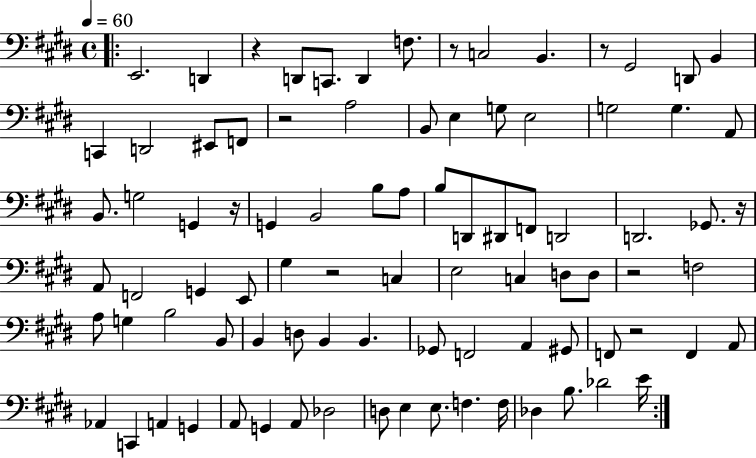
{
  \clef bass
  \time 4/4
  \defaultTimeSignature
  \key e \major
  \tempo 4 = 60
  \repeat volta 2 { \bar ".|:" e,2. d,4 | r4 d,8 c,8. d,4 f8. | r8 c2 b,4. | r8 gis,2 d,8 b,4 | \break c,4 d,2 eis,8 f,8 | r2 a2 | b,8 e4 g8 e2 | g2 g4. a,8 | \break b,8. g2 g,4 r16 | g,4 b,2 b8 a8 | b8 d,8 dis,8 f,8 d,2 | d,2. ges,8. r16 | \break a,8 f,2 g,4 e,8 | gis4 r2 c4 | e2 c4 d8 d8 | r2 f2 | \break a8 g4 b2 b,8 | b,4 d8 b,4 b,4. | ges,8 f,2 a,4 gis,8 | f,8 r2 f,4 a,8 | \break aes,4 c,4 a,4 g,4 | a,8 g,4 a,8 des2 | d8 e4 e8. f4. f16 | des4 b8. des'2 e'16 | \break }
}